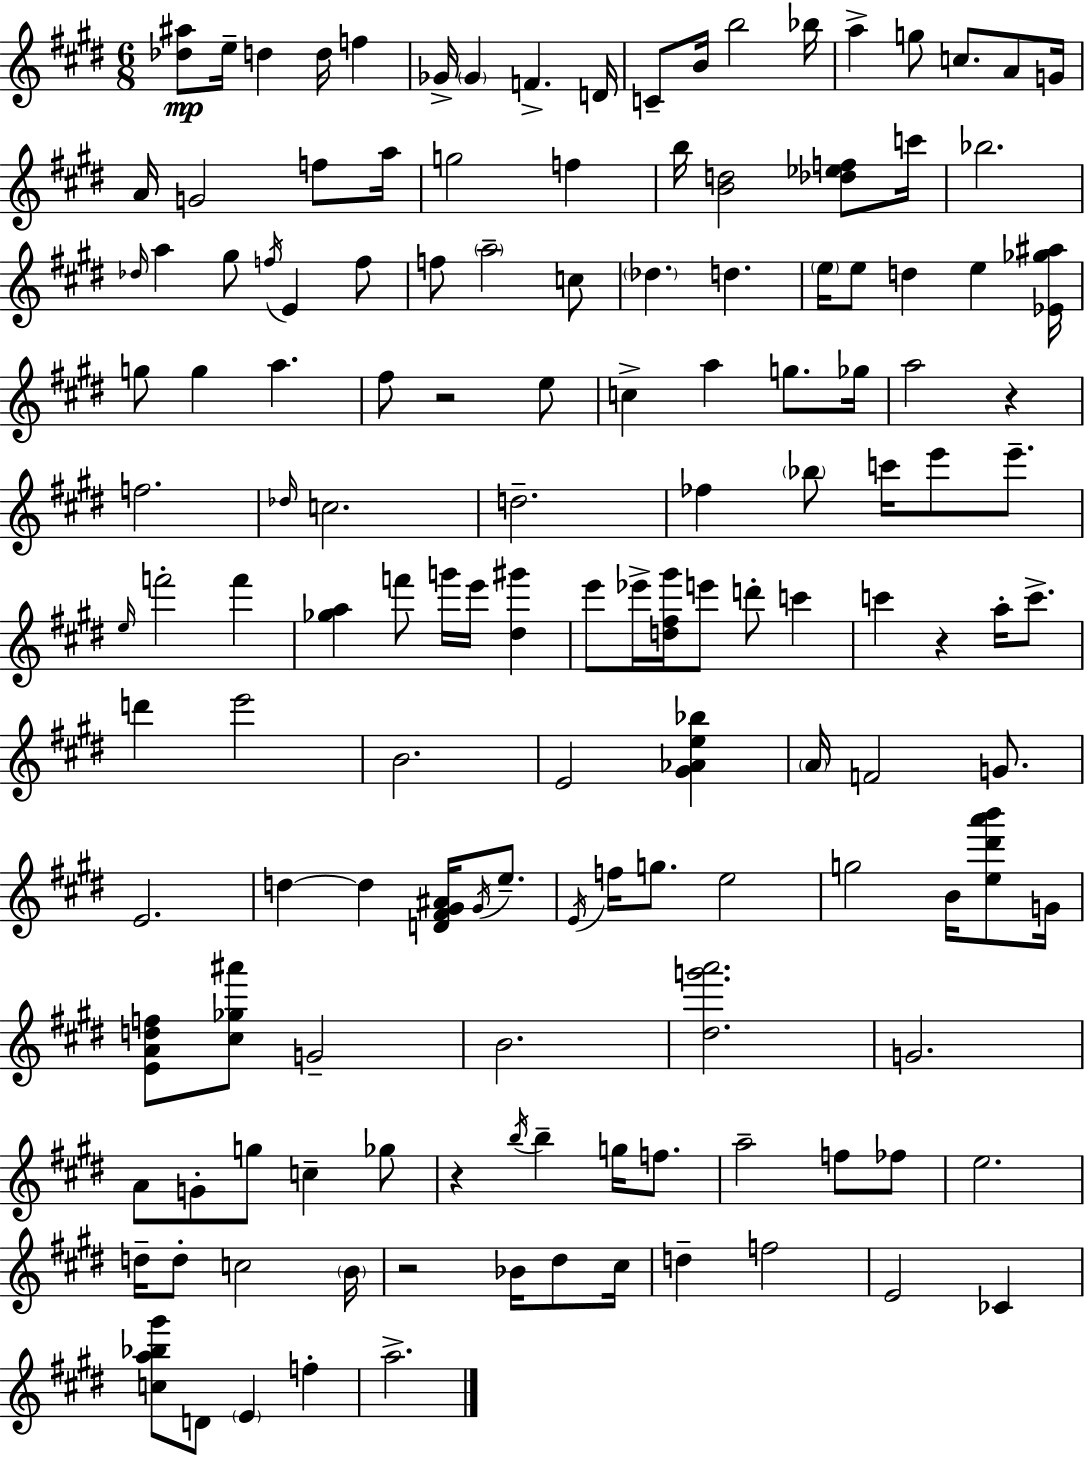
X:1
T:
M:6/8
L:1/8
K:E
!mp![_d^a] !tenuto!e/2 =d2 =d/2 =f2 | !accent!_G/2 _G2 !accent!=F3 =D/2 | !tenuto!=C B/2 b4 _b/2 | !accent!a2 =g =c3/2 A =G/2 |
A/2 =G4 =f a/2 | =g4 =f2 | b/2 [B=d]4 [_d_e=f] =c'/2 | _b6 |
{_d/2} a2 g {/=f/2} E2 =f | =f !tenuto!a4 =c | _d3 =d3 | e/2 e =d2 e2 [_E_g^a]/2 |
=g =g2 a3 | f z4 e | !accent!=c2 a2 =g3/2 _g/2 | a4 z2 |
=f6 | {_d/2} =c6 | !tenuto!=d6 | _f2 _b =c'/2 e' !tenuto!e'3/2 |
{e/2} .=f'4 =f'2 | [_ga]2 =f' =g'/2 e'/2 [d^g']2 | e' !accent!_e'/2 [=dfg']/2 =e' .=d' =c'2 | =c'2 z2 .a/2 !accent!=c'3/2 |
=d'2 e'4 | B6 | E4 [G_Ae_b]2 | A/2 =F4 =G3/2 |
E6 | =d2- =d2 [=DFG^A]/2 {/G/2} !tenuto!e3/2 | {/E/2} =f/2 =g3/2 e4 | =g4 B/2 [ed'a'b'] =G/2 |
[EA=d=f] [c_g^a'] !tenuto!=G4 | B6 | [d=g'a']6 | =G6 |
A .=G =g !tenuto!=c2 _g | z2 {/b/2} !tenuto!b2 =g/2 =f3/2 | !tenuto!a4 =f _f | e6 |
!tenuto!=d/2 .=d =c4 B/2 | z4 _B/2 d c/2 | !tenuto!=d2 =f4 | E4 _C2 |
[=ca_bg'] =D E2 .=f2 | !accent!a6 |]